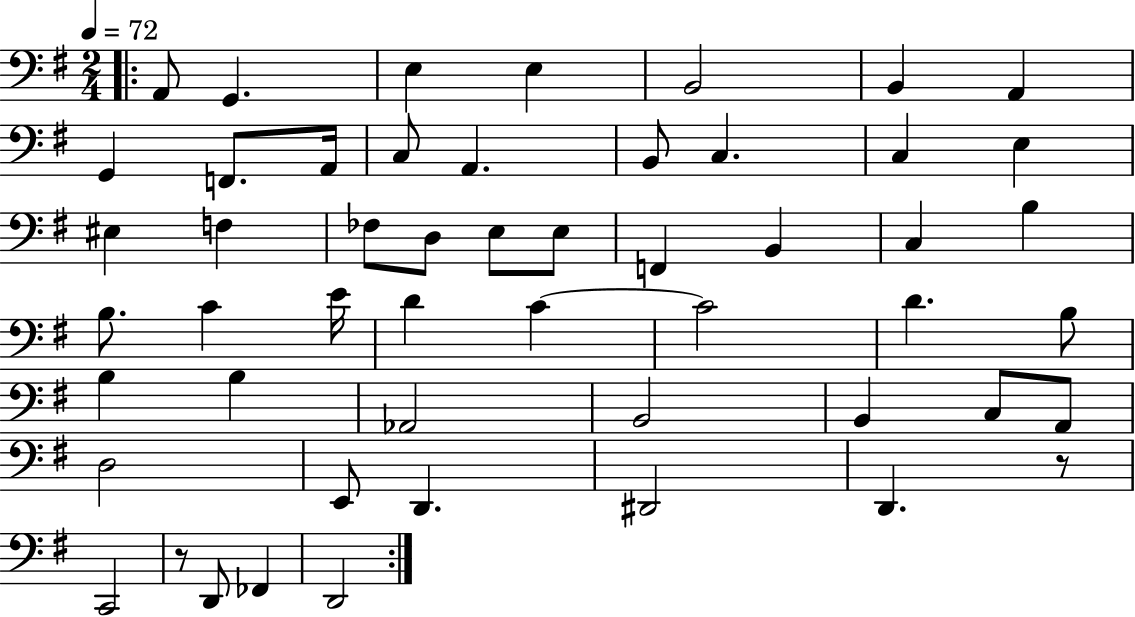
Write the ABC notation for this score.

X:1
T:
M:2/4
L:1/8
Q:1/4=72
K:G clef=bass
|: A,, G,,3 | E,2 E,2 | B,,4 | B,,2 A,,2 |
G,,2 =F,,3/2 A,,/2 | C, A,,3 | B,, C,3 | C,2 E,2 |
^E,2 =F,2 | _F, D, E, E, | =F,,2 B,,2 | C,2 B,2 |
B,3/2 C2 E/2 | D2 C2- | C4 | D3 B, |
B,2 B,2 | _A,,4 | B,,4 | B,,2 C, A,, |
D,4 | E,, D,,3 | ^D,,4 | D,,3 z |
C,,4 | z D,, _F,,2 | D,,4 :|